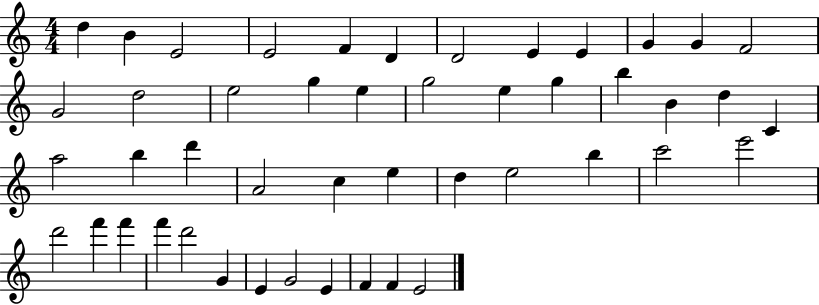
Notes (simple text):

D5/q B4/q E4/h E4/h F4/q D4/q D4/h E4/q E4/q G4/q G4/q F4/h G4/h D5/h E5/h G5/q E5/q G5/h E5/q G5/q B5/q B4/q D5/q C4/q A5/h B5/q D6/q A4/h C5/q E5/q D5/q E5/h B5/q C6/h E6/h D6/h F6/q F6/q F6/q D6/h G4/q E4/q G4/h E4/q F4/q F4/q E4/h